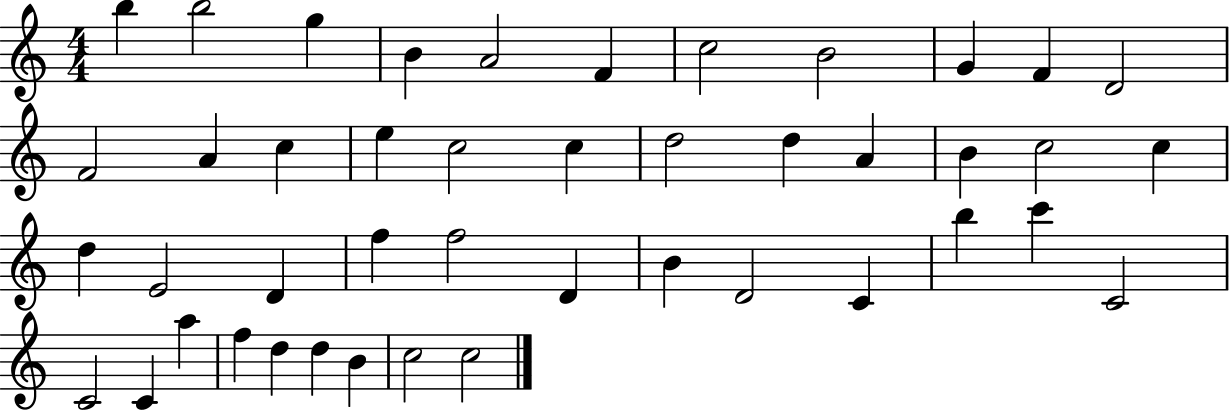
B5/q B5/h G5/q B4/q A4/h F4/q C5/h B4/h G4/q F4/q D4/h F4/h A4/q C5/q E5/q C5/h C5/q D5/h D5/q A4/q B4/q C5/h C5/q D5/q E4/h D4/q F5/q F5/h D4/q B4/q D4/h C4/q B5/q C6/q C4/h C4/h C4/q A5/q F5/q D5/q D5/q B4/q C5/h C5/h